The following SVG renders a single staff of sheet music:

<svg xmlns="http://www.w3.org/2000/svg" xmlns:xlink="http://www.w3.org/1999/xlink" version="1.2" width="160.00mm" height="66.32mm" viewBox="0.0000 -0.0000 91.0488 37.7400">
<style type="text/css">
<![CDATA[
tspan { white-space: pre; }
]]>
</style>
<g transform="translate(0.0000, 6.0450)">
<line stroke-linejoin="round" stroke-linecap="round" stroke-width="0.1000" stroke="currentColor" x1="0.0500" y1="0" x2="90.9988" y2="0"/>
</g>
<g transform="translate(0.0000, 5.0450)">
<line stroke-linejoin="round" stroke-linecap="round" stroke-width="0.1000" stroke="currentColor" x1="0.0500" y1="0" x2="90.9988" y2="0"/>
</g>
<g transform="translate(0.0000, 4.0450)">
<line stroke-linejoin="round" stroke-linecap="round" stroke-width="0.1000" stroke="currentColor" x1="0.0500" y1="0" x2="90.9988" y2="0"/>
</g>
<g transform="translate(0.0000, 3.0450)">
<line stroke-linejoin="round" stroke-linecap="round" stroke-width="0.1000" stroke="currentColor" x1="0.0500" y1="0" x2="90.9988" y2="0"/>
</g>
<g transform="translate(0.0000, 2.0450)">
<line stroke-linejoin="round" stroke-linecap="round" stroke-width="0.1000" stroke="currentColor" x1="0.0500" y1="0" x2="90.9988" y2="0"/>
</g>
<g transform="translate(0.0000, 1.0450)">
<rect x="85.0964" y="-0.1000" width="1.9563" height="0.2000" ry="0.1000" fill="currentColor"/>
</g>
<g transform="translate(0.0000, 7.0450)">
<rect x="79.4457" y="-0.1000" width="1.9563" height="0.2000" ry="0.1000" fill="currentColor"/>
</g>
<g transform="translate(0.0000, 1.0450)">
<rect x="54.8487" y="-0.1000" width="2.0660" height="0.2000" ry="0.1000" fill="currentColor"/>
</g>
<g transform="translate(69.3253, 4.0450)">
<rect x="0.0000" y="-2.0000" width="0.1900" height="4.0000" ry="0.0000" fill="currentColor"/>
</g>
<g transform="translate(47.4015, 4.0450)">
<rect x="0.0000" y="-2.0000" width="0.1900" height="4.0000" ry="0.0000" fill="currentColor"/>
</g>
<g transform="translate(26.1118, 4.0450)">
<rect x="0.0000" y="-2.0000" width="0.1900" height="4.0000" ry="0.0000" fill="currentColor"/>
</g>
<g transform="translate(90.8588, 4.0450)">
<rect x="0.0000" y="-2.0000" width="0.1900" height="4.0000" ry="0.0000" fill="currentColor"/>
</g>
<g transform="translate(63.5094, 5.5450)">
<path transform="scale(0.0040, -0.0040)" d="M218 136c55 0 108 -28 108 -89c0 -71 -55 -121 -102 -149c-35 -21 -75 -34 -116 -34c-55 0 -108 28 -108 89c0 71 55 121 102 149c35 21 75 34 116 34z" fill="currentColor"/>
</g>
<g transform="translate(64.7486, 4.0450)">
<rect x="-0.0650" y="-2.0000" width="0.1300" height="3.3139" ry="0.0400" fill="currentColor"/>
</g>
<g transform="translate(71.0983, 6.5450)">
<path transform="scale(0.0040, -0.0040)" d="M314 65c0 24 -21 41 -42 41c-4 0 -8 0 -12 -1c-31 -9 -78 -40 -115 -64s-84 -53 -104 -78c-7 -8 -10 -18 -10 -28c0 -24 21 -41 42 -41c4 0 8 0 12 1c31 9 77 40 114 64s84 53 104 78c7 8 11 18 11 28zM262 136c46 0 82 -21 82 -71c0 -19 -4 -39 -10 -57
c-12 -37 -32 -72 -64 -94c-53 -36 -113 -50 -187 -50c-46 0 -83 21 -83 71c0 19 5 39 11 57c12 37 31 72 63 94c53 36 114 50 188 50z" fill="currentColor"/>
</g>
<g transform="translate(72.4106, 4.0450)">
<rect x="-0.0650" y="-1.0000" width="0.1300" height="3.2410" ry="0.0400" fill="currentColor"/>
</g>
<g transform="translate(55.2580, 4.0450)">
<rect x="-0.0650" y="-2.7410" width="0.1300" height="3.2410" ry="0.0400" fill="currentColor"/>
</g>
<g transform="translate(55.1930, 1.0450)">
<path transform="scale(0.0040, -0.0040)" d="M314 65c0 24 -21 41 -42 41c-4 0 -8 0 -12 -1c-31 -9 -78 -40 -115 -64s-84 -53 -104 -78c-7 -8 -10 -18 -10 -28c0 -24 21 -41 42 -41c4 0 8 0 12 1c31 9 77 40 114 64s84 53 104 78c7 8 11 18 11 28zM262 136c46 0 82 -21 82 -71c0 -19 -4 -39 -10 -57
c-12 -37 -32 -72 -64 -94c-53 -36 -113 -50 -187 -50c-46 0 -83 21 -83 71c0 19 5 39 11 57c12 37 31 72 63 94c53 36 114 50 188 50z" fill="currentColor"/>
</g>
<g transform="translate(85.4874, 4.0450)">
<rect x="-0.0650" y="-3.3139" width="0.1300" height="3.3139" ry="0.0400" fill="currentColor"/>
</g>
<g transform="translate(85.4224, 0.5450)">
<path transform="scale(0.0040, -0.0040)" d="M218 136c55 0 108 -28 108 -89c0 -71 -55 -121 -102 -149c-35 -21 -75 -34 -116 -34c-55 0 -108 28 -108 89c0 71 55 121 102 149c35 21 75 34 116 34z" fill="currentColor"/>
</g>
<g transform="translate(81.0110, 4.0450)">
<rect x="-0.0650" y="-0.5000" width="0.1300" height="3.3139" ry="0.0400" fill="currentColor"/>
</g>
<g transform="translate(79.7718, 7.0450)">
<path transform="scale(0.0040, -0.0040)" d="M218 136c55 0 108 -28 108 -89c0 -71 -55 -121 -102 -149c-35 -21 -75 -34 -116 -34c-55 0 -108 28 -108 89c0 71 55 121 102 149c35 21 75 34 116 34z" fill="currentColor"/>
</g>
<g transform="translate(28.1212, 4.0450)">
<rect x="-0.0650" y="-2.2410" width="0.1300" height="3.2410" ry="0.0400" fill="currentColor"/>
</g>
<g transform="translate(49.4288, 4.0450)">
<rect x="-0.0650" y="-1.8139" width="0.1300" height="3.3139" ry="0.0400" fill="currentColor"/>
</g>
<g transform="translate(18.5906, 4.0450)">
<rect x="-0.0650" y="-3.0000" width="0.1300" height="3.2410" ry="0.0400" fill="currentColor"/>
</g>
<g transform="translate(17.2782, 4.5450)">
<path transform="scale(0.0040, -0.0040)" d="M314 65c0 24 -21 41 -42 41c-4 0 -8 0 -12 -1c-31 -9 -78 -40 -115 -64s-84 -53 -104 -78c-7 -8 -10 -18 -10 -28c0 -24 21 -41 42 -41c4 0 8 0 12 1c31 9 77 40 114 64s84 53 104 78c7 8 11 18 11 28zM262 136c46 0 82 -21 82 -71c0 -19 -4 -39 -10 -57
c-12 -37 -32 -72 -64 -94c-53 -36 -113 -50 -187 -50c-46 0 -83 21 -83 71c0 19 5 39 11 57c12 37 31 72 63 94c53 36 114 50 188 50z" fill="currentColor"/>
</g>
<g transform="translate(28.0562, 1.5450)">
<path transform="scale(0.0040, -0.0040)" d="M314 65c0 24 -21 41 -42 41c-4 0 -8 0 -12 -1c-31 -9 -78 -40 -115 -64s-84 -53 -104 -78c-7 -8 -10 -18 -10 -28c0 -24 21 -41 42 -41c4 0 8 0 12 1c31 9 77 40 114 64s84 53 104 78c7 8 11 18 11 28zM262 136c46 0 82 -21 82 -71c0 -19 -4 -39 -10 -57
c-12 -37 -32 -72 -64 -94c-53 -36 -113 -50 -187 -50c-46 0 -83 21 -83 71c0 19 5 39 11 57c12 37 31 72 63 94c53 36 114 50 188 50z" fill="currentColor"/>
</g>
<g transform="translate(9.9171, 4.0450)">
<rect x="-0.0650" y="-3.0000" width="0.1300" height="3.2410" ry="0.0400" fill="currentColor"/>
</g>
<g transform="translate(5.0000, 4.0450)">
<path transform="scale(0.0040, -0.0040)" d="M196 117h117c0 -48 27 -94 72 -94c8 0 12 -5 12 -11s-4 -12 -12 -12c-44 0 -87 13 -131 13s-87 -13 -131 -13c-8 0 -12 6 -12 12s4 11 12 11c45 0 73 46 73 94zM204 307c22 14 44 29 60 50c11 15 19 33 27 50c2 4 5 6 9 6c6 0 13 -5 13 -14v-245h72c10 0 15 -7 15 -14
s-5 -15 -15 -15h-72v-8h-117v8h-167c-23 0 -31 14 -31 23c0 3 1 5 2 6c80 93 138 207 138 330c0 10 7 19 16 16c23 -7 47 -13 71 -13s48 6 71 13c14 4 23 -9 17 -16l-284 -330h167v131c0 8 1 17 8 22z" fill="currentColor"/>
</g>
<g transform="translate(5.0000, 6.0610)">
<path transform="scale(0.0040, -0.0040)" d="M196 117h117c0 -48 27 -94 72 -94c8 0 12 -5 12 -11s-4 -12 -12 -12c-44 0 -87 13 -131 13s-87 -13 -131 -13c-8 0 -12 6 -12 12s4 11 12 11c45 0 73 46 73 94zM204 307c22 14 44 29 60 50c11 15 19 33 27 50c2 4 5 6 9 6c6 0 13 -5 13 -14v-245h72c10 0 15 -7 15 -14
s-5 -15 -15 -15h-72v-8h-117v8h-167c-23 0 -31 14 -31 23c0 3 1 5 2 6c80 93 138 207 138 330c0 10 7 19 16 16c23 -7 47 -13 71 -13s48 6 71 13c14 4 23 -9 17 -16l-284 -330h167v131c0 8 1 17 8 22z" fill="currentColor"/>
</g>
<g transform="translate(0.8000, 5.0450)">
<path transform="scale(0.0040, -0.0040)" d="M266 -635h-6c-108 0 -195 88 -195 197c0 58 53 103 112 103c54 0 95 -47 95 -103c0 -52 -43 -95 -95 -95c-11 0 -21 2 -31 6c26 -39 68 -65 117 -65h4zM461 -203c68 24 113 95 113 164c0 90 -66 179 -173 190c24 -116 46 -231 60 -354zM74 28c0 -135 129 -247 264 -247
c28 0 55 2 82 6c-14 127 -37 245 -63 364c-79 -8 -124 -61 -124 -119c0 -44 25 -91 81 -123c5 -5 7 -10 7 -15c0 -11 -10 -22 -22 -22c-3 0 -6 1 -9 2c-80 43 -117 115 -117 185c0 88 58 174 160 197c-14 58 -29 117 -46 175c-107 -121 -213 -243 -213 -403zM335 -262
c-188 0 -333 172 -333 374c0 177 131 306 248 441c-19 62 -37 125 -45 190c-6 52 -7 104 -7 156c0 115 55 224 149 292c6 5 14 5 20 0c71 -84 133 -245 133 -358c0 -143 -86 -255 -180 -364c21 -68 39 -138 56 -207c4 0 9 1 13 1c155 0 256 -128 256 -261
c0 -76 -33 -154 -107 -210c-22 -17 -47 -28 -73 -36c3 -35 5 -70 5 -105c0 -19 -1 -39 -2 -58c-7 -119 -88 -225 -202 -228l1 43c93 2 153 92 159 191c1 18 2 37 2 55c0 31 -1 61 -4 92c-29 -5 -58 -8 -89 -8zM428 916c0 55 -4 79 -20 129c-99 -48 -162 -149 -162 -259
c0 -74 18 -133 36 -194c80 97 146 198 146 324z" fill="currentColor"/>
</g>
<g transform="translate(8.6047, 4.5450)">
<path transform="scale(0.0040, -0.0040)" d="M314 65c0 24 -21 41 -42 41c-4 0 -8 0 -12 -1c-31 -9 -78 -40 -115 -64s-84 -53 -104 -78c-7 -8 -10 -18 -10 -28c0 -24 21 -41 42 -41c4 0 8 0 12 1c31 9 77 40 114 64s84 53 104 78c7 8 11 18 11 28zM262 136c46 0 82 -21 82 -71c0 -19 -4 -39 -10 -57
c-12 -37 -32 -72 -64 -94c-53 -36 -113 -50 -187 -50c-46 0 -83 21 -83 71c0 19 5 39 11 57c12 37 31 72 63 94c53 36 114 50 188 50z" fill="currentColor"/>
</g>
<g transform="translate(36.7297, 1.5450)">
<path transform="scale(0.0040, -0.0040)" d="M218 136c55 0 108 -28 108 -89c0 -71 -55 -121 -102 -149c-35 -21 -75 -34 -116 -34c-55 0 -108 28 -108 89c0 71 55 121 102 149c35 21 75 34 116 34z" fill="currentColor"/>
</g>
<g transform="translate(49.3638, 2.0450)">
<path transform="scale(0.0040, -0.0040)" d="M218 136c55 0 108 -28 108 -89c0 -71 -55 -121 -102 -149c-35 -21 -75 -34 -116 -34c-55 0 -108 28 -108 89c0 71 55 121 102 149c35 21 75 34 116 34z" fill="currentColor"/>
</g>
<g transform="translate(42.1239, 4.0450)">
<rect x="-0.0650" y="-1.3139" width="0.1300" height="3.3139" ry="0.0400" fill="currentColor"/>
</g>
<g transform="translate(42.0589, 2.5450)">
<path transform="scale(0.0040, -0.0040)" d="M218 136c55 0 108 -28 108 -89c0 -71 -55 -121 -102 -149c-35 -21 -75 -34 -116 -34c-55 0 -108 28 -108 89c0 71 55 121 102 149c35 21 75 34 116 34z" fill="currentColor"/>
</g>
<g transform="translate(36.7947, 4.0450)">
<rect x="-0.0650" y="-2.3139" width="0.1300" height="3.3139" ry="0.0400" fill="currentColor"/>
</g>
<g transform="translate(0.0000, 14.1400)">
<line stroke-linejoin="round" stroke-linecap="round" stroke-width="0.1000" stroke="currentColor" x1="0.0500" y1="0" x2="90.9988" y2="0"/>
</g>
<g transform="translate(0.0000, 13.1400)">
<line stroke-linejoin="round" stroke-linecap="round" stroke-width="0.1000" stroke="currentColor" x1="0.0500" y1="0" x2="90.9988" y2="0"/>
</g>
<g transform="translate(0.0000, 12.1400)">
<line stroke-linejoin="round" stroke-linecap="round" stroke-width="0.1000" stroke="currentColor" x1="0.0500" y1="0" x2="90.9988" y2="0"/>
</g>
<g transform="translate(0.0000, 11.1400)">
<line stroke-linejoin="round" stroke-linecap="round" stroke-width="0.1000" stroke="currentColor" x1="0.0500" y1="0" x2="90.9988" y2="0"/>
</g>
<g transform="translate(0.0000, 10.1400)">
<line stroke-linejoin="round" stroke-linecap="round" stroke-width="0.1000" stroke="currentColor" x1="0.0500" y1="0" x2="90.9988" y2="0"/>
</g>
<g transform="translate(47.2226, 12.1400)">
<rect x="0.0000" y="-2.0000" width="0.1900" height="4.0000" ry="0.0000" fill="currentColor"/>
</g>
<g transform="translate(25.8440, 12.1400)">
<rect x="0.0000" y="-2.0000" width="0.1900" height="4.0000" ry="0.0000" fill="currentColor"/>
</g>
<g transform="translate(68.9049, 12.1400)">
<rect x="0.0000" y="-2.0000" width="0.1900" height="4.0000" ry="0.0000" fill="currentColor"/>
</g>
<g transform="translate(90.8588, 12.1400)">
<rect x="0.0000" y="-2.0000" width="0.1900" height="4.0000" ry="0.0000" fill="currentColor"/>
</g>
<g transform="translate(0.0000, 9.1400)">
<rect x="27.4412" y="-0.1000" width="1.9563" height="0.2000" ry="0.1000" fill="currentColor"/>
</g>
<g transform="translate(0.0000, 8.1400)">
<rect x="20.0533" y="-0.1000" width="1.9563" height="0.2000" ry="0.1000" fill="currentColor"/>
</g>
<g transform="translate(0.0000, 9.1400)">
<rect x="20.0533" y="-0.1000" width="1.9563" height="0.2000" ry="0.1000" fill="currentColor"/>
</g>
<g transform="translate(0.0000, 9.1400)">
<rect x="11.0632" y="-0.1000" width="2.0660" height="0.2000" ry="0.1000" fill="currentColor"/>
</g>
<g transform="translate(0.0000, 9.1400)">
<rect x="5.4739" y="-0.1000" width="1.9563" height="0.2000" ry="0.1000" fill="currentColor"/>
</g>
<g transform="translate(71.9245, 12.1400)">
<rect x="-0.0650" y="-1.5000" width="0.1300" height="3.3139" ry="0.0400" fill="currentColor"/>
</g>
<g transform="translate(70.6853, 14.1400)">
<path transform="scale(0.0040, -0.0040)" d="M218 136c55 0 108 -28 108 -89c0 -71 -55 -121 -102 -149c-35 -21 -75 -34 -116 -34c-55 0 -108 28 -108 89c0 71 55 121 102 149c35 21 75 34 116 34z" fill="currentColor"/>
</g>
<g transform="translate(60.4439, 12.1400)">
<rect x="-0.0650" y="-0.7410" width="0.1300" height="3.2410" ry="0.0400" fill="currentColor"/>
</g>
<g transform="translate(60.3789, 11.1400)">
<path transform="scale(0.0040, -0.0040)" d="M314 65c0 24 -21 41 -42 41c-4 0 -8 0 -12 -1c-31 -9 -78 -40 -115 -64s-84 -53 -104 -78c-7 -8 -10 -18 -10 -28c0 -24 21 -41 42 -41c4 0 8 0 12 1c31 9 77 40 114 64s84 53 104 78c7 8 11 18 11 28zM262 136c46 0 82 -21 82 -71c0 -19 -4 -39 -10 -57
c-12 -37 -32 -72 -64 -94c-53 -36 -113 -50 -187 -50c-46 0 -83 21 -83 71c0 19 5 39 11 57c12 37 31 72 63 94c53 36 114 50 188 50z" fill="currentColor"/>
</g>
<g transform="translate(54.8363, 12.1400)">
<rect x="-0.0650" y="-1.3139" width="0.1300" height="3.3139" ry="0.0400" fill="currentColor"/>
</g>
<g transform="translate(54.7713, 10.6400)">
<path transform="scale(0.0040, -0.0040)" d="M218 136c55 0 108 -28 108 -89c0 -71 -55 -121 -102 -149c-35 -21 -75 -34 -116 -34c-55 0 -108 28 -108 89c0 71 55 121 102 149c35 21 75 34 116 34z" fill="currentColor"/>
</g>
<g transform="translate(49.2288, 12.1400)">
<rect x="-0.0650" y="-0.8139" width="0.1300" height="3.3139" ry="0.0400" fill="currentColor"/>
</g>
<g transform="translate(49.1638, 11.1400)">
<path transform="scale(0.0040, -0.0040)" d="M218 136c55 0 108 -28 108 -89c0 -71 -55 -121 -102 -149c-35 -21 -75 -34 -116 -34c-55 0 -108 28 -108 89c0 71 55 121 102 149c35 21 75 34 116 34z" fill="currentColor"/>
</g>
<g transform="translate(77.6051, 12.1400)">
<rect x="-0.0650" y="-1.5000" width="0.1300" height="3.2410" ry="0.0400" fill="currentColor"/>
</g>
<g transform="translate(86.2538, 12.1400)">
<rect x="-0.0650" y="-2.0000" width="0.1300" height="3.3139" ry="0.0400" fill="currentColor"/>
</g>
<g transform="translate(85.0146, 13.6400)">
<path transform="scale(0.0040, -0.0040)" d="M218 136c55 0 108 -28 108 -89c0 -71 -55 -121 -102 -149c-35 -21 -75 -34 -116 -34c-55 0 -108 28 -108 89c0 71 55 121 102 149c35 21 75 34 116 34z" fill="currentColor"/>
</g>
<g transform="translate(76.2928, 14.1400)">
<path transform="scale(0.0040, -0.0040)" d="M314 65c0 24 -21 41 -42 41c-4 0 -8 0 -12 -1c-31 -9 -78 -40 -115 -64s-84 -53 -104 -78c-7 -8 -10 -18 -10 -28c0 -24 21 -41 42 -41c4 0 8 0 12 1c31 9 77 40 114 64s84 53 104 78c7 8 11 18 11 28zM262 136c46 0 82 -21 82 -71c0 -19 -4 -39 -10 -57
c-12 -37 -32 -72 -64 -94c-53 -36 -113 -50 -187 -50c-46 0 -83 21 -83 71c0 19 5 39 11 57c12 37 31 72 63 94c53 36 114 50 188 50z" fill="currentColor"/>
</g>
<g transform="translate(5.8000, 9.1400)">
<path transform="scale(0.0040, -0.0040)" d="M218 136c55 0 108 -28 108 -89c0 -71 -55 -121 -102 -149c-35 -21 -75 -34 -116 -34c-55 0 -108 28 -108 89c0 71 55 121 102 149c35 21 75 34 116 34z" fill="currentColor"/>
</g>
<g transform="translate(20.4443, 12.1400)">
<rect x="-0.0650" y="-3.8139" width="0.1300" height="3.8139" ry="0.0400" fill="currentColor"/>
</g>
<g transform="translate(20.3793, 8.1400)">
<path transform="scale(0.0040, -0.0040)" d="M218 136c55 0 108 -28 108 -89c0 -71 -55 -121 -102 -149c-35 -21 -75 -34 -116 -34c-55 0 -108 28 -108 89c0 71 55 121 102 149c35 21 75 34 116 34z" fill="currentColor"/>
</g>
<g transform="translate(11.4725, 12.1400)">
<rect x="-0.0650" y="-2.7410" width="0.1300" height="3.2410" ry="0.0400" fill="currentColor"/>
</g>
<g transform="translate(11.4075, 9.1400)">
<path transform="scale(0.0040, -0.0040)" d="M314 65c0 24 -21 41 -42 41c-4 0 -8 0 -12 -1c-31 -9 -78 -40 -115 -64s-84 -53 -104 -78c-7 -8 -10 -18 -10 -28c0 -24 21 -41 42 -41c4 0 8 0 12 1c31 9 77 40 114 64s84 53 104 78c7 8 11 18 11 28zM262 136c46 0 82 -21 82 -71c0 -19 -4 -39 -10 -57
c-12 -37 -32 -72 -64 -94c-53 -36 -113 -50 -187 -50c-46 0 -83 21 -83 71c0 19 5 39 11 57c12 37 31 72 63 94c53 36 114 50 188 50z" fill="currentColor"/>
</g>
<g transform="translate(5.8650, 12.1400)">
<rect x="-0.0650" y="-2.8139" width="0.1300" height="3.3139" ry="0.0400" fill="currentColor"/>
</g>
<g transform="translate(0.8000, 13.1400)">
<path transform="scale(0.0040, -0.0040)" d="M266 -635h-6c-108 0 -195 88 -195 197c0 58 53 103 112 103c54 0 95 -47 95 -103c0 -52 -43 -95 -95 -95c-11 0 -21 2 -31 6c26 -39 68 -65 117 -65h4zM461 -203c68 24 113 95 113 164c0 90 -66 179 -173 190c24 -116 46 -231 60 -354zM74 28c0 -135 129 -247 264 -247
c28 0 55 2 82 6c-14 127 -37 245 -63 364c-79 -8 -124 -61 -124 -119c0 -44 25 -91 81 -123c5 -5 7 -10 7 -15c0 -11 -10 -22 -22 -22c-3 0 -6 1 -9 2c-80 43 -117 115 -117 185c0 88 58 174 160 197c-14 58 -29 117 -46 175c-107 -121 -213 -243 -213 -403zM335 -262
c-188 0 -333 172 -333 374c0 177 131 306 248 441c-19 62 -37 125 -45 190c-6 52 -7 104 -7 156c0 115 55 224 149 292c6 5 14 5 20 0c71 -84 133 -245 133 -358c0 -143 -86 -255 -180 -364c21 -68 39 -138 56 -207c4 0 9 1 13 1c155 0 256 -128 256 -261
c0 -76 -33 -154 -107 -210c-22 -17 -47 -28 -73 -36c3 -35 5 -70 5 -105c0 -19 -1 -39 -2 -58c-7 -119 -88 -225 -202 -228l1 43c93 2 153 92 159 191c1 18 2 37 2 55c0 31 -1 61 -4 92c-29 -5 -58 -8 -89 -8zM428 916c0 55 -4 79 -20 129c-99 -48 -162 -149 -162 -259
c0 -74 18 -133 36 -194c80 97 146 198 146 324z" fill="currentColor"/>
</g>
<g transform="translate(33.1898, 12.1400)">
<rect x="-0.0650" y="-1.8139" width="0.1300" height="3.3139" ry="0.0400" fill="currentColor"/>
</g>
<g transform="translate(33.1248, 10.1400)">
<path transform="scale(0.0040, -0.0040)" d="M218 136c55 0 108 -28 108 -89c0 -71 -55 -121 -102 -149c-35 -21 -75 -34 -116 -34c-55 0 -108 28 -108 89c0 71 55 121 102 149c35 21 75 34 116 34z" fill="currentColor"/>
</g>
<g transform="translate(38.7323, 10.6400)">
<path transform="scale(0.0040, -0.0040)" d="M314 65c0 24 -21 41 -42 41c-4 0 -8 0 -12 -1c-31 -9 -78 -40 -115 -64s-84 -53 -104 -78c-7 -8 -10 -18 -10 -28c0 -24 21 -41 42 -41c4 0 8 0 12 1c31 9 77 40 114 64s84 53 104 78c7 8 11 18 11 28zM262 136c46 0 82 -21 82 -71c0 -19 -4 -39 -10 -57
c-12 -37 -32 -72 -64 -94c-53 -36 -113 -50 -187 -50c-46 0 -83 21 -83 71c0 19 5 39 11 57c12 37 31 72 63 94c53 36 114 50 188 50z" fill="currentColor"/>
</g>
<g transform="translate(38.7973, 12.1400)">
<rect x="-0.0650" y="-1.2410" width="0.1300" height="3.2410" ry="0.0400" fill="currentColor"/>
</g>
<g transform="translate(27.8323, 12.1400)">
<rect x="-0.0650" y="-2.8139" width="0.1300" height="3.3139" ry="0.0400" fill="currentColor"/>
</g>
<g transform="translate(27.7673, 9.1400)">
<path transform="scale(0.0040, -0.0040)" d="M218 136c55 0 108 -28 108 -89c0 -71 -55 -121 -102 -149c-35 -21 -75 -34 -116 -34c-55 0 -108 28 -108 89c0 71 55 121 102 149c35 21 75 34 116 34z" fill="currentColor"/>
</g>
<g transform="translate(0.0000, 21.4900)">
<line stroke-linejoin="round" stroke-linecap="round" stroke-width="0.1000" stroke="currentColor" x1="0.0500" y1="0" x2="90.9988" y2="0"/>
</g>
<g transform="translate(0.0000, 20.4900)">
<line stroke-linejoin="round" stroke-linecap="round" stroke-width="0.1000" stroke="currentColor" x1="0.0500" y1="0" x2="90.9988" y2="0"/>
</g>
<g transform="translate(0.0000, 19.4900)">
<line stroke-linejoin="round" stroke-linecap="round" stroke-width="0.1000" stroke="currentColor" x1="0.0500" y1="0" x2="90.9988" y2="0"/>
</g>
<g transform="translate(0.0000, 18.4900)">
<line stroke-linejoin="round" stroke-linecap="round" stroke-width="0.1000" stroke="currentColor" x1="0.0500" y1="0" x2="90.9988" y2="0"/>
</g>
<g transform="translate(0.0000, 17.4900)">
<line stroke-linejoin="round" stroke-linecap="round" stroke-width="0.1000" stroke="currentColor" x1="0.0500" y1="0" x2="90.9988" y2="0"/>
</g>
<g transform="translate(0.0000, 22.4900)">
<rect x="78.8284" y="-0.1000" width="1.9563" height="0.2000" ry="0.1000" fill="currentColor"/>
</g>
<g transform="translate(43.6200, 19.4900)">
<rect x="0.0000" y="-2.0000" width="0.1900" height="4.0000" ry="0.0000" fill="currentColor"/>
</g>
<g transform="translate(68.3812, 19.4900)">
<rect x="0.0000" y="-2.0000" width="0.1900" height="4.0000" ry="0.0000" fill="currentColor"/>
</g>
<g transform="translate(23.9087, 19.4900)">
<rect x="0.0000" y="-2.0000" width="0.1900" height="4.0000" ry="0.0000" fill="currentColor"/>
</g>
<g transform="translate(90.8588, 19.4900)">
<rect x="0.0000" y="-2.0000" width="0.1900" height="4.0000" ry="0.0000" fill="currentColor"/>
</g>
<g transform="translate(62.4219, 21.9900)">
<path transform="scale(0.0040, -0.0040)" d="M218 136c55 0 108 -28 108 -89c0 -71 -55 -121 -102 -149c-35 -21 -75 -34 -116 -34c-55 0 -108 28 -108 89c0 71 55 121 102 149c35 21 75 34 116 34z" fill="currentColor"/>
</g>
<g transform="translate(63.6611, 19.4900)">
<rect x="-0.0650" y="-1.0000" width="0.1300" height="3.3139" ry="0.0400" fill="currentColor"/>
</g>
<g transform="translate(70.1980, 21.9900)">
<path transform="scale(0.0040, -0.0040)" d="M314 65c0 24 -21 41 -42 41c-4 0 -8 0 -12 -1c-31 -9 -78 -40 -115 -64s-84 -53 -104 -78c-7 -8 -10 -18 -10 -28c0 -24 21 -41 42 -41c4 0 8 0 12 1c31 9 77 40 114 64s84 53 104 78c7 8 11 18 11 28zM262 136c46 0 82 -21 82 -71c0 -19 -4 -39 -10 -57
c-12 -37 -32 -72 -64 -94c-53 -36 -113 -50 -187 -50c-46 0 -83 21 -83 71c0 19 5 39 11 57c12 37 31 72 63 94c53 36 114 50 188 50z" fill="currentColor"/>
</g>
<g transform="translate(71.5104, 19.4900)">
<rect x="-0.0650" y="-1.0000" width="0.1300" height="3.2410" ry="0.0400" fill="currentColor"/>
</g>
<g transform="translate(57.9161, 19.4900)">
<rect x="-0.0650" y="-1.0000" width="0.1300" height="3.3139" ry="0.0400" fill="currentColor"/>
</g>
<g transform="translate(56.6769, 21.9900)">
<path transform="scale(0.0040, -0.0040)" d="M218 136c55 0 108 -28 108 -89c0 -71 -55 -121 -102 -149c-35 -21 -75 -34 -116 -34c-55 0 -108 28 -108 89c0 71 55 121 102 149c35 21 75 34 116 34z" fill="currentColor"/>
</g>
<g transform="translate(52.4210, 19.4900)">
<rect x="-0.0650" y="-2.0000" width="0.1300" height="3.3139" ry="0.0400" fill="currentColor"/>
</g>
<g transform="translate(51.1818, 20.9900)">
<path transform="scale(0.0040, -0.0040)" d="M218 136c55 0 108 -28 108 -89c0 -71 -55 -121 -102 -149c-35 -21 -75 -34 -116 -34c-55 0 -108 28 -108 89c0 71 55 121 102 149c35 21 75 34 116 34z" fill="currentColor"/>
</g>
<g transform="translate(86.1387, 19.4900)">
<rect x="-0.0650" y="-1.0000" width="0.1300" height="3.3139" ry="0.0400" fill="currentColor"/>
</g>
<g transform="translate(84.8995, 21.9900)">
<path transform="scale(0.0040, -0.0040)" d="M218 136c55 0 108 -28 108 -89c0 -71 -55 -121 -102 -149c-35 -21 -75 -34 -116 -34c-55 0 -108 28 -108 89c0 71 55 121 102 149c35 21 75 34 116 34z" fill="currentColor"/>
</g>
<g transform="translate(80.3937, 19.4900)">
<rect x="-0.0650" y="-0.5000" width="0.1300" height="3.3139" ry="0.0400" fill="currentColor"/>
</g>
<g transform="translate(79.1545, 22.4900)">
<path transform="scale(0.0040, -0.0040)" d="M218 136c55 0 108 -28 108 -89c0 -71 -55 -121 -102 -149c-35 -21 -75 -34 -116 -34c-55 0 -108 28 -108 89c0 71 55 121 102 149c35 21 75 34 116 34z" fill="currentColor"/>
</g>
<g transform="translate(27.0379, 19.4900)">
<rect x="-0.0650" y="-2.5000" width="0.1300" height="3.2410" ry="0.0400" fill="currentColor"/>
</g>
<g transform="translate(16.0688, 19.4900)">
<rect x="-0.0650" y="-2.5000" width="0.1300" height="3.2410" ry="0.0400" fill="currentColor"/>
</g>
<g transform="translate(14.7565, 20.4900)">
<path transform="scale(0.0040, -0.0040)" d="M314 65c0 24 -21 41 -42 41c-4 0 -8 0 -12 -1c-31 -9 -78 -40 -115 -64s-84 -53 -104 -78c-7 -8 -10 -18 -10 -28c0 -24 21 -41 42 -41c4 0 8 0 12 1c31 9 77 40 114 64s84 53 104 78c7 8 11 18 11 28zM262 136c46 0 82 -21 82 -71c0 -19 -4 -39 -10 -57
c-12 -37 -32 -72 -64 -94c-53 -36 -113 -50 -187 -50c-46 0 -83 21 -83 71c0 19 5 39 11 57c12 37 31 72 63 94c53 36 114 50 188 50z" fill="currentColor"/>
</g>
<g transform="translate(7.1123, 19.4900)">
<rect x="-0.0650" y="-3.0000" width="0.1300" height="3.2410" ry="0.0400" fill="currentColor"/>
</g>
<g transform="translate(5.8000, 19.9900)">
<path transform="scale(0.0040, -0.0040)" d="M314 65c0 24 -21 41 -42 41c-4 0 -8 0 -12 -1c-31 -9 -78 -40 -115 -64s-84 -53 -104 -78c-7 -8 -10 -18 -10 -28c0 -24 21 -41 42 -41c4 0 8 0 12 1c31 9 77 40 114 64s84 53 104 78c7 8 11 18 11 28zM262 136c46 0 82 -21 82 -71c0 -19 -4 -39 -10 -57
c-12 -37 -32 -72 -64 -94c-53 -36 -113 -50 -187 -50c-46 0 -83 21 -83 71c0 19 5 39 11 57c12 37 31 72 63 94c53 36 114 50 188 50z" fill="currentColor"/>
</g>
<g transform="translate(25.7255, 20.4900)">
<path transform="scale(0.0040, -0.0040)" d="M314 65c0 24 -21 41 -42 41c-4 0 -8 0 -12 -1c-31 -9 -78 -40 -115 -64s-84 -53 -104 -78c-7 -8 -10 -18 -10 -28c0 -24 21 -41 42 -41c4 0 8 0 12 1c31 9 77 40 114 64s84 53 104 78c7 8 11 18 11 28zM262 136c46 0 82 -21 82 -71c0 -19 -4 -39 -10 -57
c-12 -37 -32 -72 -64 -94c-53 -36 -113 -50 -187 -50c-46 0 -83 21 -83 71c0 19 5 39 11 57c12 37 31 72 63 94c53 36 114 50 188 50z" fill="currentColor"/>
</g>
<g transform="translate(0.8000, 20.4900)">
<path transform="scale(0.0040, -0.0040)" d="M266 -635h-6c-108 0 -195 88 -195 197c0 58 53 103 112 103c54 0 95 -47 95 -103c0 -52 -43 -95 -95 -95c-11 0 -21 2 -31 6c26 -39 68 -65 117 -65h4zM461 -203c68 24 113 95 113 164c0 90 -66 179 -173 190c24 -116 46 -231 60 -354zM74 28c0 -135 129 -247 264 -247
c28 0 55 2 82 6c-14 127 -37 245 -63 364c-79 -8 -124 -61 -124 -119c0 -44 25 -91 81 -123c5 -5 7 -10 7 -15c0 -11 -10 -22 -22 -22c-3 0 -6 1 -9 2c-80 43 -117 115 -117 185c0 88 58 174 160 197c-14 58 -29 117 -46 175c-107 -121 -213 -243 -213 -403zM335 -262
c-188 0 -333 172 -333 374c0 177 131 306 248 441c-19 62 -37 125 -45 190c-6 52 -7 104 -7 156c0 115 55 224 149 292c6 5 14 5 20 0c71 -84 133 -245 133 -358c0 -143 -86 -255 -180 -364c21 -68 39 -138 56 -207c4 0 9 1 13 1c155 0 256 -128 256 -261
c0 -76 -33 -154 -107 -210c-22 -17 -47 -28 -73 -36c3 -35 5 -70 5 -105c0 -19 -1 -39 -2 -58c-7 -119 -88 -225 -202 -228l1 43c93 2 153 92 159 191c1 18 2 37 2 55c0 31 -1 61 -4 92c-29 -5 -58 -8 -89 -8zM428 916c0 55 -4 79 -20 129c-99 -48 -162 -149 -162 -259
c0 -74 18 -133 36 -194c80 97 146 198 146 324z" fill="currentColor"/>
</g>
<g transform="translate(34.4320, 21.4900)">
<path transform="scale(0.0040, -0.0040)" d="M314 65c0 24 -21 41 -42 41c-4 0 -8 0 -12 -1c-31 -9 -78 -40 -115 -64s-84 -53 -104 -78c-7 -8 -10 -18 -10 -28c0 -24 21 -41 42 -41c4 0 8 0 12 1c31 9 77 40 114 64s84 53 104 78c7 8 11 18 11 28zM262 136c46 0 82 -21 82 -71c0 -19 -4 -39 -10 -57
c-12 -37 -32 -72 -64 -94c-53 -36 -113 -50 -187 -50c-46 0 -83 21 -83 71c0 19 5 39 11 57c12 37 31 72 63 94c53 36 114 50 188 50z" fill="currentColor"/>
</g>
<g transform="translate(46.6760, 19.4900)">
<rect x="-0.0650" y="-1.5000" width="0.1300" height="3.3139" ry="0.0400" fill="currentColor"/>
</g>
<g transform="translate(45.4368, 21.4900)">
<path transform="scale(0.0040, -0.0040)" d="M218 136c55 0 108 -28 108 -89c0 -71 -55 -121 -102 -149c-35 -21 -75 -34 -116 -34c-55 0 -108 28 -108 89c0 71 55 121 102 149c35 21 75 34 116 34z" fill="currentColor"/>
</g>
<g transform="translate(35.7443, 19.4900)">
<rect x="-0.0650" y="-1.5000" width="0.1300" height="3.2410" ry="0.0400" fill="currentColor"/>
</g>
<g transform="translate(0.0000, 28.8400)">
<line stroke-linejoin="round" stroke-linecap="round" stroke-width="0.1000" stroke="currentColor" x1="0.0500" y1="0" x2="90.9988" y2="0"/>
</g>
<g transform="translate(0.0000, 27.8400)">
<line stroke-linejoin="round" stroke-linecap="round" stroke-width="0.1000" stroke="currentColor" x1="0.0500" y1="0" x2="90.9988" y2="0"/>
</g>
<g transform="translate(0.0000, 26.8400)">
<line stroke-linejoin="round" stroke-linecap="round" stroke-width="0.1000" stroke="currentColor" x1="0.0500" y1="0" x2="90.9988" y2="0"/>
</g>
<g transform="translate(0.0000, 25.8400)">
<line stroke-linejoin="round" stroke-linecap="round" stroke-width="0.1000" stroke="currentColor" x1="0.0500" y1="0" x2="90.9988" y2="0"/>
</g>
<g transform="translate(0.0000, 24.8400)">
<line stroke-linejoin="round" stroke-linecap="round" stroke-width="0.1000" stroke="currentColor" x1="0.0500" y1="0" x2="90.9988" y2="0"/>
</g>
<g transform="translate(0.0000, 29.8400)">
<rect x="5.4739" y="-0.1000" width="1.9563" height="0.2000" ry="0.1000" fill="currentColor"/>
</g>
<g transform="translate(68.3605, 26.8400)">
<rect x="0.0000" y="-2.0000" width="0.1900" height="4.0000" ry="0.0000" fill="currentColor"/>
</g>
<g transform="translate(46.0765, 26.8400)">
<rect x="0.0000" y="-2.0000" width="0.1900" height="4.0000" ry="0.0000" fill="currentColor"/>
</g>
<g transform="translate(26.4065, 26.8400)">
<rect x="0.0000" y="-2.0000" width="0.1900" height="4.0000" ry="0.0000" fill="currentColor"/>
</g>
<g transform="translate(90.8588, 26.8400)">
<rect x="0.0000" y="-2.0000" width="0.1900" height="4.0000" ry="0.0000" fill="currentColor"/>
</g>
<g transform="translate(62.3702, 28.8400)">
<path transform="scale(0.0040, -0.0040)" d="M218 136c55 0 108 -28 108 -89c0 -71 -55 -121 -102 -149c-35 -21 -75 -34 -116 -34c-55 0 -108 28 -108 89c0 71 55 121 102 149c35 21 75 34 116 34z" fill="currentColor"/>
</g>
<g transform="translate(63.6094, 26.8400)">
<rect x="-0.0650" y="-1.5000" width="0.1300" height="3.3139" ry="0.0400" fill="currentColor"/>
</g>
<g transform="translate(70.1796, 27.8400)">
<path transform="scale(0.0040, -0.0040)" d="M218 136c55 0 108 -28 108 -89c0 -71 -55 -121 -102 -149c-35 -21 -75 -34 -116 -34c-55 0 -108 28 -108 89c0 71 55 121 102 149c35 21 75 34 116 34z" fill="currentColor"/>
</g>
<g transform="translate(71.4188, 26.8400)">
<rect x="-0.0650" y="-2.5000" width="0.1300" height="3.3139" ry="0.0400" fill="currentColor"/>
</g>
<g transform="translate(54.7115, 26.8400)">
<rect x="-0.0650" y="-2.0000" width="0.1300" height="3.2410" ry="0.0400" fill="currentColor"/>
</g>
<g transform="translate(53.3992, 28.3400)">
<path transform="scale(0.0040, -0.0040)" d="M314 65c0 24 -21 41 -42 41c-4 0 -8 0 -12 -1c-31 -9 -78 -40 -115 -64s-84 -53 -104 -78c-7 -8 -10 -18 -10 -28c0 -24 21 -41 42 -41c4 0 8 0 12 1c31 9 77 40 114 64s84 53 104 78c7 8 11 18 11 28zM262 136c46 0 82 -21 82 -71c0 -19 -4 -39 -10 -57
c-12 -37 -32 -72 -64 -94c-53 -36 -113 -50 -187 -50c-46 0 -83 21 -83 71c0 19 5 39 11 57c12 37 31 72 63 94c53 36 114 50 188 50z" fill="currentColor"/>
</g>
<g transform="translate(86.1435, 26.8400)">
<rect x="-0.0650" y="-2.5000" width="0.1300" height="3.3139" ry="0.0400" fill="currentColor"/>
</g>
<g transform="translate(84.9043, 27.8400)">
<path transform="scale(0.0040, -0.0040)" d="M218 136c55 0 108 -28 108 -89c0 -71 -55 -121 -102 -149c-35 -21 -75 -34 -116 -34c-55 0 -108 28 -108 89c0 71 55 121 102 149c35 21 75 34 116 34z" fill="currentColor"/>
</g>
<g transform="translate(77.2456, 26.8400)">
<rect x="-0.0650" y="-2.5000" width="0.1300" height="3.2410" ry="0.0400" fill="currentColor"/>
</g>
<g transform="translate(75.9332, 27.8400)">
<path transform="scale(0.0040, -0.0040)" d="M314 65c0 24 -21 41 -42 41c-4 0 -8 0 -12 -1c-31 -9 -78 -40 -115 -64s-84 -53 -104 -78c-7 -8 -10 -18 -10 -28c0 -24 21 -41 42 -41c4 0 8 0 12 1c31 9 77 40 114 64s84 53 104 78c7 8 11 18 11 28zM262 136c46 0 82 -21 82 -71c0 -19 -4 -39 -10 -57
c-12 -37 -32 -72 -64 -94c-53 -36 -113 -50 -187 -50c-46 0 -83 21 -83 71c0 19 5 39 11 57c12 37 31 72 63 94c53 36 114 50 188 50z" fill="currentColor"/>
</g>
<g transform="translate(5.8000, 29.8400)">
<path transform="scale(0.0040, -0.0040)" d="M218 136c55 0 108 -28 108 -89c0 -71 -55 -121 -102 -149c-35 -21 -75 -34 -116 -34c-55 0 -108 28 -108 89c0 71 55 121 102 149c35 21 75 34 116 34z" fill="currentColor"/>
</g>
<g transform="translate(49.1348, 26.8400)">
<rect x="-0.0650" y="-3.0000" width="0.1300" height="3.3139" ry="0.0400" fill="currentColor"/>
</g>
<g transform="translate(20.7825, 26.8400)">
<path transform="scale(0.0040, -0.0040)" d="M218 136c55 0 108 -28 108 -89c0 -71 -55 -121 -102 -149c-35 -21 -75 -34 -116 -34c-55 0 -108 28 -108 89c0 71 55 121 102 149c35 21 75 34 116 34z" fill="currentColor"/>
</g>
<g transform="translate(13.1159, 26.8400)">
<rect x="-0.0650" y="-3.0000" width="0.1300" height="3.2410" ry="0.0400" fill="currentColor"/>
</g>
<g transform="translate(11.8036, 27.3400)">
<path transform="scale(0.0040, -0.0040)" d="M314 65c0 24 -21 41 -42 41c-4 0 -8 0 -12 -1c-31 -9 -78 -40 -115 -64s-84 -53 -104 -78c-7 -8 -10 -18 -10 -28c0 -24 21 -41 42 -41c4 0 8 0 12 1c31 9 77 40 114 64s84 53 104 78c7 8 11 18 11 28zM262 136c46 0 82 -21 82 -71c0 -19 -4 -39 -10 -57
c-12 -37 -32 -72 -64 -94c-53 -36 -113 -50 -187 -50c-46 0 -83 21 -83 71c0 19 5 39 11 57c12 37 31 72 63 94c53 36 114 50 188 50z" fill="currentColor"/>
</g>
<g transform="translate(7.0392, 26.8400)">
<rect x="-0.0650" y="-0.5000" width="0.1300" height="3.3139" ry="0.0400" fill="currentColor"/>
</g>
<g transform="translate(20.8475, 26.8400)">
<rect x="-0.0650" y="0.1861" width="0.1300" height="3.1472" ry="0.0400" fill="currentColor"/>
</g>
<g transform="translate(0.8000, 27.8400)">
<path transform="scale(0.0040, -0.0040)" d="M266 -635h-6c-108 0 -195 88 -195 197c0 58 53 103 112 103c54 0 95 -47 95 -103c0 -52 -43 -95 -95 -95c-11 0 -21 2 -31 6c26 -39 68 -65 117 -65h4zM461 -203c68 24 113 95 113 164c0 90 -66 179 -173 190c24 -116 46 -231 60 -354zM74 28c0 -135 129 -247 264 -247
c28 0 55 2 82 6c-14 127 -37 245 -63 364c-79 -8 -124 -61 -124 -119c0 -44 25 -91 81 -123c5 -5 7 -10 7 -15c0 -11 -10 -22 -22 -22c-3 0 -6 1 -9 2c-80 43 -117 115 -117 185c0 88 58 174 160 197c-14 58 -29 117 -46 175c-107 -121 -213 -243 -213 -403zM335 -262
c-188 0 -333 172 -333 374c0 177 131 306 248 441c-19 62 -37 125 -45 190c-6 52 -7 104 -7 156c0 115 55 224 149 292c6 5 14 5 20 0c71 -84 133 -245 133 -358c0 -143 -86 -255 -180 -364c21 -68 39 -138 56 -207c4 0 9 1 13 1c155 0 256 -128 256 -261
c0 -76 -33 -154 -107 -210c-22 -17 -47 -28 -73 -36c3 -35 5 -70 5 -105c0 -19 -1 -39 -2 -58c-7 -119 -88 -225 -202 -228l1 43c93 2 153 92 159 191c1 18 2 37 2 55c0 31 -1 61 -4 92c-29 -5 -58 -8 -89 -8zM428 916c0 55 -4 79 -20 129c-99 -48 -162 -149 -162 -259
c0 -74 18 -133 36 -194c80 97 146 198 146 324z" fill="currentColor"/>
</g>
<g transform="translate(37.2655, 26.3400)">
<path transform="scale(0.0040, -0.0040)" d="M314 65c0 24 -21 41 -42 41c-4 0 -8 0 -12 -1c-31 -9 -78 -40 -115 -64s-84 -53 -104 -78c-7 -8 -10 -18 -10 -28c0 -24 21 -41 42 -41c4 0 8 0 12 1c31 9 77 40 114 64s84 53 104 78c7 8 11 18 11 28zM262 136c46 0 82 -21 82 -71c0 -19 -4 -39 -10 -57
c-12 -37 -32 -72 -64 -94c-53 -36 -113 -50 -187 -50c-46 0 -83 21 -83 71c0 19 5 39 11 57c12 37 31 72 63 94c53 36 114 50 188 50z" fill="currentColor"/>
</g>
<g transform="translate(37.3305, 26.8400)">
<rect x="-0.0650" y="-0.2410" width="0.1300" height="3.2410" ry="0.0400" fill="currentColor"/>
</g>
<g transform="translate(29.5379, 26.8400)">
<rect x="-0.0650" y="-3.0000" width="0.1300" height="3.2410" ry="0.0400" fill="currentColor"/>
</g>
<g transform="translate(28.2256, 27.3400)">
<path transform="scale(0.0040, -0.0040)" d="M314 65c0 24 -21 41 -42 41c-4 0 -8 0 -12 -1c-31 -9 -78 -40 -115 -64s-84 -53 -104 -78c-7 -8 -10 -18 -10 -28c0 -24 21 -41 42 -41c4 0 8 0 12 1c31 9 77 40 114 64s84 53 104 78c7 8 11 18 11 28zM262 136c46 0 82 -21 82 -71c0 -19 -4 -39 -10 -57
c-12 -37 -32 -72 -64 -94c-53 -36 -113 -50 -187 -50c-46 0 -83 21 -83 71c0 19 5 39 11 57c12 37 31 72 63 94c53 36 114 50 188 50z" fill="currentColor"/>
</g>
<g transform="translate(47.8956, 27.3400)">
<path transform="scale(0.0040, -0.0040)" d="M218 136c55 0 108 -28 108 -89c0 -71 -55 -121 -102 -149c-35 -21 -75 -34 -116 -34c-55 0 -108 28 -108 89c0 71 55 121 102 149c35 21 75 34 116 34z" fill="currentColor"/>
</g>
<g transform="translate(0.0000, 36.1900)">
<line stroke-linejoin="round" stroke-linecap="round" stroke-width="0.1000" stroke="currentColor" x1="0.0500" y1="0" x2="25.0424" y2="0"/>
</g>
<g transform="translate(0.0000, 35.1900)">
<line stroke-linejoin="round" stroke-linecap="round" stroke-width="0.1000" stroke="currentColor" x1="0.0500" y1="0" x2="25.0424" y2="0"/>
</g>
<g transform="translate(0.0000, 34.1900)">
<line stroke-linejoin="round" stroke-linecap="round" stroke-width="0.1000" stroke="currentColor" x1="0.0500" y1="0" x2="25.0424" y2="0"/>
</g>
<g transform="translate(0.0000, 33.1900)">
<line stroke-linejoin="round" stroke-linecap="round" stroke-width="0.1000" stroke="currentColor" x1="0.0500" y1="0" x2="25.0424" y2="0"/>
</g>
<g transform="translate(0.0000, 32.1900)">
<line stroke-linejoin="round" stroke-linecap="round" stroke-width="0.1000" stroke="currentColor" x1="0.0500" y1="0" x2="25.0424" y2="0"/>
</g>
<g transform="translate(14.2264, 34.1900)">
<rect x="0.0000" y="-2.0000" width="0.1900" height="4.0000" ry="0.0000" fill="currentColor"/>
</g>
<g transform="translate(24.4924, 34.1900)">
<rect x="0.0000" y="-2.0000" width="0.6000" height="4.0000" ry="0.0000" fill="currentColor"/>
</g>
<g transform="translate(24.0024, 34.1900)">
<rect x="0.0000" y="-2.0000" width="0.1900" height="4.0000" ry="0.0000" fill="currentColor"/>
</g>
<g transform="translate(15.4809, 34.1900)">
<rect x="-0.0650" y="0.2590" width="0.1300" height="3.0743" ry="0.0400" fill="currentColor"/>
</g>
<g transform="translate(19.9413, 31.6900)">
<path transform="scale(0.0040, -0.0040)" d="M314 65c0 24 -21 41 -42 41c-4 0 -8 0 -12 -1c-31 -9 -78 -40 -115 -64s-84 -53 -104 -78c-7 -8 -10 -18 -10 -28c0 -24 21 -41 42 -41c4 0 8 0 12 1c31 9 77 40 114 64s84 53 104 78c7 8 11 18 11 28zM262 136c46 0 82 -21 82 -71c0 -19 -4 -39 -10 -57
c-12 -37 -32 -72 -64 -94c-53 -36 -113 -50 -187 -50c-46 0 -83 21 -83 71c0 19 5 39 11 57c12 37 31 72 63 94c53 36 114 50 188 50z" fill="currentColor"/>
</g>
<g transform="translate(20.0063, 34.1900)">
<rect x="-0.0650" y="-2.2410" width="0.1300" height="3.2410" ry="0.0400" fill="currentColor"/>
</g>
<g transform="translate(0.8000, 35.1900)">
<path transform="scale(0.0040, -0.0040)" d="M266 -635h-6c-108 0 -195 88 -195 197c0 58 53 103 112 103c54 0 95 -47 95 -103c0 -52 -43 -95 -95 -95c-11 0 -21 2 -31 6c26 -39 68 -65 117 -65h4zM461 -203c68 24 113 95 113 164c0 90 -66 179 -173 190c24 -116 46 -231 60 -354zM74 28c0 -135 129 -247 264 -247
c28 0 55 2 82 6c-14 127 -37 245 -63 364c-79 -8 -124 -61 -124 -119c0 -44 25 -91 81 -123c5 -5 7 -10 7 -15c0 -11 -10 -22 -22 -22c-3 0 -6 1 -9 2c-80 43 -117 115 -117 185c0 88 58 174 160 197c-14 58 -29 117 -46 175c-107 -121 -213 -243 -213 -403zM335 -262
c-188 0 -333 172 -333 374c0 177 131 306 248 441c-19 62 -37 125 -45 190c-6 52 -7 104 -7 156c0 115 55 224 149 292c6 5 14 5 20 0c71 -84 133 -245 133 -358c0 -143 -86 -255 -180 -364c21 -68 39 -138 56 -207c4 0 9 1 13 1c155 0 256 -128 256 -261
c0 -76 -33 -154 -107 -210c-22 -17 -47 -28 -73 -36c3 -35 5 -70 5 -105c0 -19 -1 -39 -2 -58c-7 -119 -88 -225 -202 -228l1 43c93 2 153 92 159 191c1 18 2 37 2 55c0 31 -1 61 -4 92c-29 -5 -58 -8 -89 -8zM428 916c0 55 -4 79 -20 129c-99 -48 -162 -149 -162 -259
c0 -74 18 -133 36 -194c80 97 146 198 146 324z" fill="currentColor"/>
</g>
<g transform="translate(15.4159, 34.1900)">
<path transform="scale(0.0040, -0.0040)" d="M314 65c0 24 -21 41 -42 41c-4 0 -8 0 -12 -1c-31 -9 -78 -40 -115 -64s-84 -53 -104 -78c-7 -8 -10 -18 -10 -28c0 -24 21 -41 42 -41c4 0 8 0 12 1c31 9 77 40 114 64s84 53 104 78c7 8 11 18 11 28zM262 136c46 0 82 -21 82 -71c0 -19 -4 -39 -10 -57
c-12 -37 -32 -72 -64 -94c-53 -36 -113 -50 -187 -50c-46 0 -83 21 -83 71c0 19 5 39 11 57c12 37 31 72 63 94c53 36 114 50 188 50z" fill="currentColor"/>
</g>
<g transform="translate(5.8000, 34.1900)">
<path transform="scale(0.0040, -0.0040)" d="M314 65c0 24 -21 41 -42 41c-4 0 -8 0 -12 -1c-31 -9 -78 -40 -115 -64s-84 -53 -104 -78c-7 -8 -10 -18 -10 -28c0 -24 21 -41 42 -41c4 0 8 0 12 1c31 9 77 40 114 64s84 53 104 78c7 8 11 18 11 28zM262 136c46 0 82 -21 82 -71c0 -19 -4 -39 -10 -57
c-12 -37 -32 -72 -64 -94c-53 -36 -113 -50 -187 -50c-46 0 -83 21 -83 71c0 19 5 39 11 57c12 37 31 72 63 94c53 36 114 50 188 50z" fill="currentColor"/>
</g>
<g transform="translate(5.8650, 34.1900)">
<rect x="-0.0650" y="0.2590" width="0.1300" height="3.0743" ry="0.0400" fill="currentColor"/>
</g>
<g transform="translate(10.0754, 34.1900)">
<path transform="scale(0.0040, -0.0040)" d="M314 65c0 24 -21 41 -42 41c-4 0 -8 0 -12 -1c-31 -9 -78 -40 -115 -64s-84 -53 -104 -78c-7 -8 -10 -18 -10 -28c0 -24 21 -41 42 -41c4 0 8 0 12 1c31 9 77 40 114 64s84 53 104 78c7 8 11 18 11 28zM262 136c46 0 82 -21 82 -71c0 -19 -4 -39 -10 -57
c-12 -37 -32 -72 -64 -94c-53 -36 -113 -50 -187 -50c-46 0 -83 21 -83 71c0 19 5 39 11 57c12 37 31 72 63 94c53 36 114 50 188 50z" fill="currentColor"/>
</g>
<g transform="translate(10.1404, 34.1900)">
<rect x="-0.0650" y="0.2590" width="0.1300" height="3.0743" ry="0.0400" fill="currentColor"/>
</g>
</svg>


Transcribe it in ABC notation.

X:1
T:
M:4/4
L:1/8
K:C
A4 A4 | g4 g2 e2 | f2 a4 F2 | D4 C2 b2 |
a2 a4 c'2 | a2 f2 e4 | d2 e2 d4 | E2 E4 F2 |
A4 G4 | G4 E4 | E2 F2 D2 D2 | D4 C2 D2 |
C2 A4 B2 | A4 c4 | A2 F4 E2 | G2 G4 G2 |
B4 B4 | B4 g4 |]